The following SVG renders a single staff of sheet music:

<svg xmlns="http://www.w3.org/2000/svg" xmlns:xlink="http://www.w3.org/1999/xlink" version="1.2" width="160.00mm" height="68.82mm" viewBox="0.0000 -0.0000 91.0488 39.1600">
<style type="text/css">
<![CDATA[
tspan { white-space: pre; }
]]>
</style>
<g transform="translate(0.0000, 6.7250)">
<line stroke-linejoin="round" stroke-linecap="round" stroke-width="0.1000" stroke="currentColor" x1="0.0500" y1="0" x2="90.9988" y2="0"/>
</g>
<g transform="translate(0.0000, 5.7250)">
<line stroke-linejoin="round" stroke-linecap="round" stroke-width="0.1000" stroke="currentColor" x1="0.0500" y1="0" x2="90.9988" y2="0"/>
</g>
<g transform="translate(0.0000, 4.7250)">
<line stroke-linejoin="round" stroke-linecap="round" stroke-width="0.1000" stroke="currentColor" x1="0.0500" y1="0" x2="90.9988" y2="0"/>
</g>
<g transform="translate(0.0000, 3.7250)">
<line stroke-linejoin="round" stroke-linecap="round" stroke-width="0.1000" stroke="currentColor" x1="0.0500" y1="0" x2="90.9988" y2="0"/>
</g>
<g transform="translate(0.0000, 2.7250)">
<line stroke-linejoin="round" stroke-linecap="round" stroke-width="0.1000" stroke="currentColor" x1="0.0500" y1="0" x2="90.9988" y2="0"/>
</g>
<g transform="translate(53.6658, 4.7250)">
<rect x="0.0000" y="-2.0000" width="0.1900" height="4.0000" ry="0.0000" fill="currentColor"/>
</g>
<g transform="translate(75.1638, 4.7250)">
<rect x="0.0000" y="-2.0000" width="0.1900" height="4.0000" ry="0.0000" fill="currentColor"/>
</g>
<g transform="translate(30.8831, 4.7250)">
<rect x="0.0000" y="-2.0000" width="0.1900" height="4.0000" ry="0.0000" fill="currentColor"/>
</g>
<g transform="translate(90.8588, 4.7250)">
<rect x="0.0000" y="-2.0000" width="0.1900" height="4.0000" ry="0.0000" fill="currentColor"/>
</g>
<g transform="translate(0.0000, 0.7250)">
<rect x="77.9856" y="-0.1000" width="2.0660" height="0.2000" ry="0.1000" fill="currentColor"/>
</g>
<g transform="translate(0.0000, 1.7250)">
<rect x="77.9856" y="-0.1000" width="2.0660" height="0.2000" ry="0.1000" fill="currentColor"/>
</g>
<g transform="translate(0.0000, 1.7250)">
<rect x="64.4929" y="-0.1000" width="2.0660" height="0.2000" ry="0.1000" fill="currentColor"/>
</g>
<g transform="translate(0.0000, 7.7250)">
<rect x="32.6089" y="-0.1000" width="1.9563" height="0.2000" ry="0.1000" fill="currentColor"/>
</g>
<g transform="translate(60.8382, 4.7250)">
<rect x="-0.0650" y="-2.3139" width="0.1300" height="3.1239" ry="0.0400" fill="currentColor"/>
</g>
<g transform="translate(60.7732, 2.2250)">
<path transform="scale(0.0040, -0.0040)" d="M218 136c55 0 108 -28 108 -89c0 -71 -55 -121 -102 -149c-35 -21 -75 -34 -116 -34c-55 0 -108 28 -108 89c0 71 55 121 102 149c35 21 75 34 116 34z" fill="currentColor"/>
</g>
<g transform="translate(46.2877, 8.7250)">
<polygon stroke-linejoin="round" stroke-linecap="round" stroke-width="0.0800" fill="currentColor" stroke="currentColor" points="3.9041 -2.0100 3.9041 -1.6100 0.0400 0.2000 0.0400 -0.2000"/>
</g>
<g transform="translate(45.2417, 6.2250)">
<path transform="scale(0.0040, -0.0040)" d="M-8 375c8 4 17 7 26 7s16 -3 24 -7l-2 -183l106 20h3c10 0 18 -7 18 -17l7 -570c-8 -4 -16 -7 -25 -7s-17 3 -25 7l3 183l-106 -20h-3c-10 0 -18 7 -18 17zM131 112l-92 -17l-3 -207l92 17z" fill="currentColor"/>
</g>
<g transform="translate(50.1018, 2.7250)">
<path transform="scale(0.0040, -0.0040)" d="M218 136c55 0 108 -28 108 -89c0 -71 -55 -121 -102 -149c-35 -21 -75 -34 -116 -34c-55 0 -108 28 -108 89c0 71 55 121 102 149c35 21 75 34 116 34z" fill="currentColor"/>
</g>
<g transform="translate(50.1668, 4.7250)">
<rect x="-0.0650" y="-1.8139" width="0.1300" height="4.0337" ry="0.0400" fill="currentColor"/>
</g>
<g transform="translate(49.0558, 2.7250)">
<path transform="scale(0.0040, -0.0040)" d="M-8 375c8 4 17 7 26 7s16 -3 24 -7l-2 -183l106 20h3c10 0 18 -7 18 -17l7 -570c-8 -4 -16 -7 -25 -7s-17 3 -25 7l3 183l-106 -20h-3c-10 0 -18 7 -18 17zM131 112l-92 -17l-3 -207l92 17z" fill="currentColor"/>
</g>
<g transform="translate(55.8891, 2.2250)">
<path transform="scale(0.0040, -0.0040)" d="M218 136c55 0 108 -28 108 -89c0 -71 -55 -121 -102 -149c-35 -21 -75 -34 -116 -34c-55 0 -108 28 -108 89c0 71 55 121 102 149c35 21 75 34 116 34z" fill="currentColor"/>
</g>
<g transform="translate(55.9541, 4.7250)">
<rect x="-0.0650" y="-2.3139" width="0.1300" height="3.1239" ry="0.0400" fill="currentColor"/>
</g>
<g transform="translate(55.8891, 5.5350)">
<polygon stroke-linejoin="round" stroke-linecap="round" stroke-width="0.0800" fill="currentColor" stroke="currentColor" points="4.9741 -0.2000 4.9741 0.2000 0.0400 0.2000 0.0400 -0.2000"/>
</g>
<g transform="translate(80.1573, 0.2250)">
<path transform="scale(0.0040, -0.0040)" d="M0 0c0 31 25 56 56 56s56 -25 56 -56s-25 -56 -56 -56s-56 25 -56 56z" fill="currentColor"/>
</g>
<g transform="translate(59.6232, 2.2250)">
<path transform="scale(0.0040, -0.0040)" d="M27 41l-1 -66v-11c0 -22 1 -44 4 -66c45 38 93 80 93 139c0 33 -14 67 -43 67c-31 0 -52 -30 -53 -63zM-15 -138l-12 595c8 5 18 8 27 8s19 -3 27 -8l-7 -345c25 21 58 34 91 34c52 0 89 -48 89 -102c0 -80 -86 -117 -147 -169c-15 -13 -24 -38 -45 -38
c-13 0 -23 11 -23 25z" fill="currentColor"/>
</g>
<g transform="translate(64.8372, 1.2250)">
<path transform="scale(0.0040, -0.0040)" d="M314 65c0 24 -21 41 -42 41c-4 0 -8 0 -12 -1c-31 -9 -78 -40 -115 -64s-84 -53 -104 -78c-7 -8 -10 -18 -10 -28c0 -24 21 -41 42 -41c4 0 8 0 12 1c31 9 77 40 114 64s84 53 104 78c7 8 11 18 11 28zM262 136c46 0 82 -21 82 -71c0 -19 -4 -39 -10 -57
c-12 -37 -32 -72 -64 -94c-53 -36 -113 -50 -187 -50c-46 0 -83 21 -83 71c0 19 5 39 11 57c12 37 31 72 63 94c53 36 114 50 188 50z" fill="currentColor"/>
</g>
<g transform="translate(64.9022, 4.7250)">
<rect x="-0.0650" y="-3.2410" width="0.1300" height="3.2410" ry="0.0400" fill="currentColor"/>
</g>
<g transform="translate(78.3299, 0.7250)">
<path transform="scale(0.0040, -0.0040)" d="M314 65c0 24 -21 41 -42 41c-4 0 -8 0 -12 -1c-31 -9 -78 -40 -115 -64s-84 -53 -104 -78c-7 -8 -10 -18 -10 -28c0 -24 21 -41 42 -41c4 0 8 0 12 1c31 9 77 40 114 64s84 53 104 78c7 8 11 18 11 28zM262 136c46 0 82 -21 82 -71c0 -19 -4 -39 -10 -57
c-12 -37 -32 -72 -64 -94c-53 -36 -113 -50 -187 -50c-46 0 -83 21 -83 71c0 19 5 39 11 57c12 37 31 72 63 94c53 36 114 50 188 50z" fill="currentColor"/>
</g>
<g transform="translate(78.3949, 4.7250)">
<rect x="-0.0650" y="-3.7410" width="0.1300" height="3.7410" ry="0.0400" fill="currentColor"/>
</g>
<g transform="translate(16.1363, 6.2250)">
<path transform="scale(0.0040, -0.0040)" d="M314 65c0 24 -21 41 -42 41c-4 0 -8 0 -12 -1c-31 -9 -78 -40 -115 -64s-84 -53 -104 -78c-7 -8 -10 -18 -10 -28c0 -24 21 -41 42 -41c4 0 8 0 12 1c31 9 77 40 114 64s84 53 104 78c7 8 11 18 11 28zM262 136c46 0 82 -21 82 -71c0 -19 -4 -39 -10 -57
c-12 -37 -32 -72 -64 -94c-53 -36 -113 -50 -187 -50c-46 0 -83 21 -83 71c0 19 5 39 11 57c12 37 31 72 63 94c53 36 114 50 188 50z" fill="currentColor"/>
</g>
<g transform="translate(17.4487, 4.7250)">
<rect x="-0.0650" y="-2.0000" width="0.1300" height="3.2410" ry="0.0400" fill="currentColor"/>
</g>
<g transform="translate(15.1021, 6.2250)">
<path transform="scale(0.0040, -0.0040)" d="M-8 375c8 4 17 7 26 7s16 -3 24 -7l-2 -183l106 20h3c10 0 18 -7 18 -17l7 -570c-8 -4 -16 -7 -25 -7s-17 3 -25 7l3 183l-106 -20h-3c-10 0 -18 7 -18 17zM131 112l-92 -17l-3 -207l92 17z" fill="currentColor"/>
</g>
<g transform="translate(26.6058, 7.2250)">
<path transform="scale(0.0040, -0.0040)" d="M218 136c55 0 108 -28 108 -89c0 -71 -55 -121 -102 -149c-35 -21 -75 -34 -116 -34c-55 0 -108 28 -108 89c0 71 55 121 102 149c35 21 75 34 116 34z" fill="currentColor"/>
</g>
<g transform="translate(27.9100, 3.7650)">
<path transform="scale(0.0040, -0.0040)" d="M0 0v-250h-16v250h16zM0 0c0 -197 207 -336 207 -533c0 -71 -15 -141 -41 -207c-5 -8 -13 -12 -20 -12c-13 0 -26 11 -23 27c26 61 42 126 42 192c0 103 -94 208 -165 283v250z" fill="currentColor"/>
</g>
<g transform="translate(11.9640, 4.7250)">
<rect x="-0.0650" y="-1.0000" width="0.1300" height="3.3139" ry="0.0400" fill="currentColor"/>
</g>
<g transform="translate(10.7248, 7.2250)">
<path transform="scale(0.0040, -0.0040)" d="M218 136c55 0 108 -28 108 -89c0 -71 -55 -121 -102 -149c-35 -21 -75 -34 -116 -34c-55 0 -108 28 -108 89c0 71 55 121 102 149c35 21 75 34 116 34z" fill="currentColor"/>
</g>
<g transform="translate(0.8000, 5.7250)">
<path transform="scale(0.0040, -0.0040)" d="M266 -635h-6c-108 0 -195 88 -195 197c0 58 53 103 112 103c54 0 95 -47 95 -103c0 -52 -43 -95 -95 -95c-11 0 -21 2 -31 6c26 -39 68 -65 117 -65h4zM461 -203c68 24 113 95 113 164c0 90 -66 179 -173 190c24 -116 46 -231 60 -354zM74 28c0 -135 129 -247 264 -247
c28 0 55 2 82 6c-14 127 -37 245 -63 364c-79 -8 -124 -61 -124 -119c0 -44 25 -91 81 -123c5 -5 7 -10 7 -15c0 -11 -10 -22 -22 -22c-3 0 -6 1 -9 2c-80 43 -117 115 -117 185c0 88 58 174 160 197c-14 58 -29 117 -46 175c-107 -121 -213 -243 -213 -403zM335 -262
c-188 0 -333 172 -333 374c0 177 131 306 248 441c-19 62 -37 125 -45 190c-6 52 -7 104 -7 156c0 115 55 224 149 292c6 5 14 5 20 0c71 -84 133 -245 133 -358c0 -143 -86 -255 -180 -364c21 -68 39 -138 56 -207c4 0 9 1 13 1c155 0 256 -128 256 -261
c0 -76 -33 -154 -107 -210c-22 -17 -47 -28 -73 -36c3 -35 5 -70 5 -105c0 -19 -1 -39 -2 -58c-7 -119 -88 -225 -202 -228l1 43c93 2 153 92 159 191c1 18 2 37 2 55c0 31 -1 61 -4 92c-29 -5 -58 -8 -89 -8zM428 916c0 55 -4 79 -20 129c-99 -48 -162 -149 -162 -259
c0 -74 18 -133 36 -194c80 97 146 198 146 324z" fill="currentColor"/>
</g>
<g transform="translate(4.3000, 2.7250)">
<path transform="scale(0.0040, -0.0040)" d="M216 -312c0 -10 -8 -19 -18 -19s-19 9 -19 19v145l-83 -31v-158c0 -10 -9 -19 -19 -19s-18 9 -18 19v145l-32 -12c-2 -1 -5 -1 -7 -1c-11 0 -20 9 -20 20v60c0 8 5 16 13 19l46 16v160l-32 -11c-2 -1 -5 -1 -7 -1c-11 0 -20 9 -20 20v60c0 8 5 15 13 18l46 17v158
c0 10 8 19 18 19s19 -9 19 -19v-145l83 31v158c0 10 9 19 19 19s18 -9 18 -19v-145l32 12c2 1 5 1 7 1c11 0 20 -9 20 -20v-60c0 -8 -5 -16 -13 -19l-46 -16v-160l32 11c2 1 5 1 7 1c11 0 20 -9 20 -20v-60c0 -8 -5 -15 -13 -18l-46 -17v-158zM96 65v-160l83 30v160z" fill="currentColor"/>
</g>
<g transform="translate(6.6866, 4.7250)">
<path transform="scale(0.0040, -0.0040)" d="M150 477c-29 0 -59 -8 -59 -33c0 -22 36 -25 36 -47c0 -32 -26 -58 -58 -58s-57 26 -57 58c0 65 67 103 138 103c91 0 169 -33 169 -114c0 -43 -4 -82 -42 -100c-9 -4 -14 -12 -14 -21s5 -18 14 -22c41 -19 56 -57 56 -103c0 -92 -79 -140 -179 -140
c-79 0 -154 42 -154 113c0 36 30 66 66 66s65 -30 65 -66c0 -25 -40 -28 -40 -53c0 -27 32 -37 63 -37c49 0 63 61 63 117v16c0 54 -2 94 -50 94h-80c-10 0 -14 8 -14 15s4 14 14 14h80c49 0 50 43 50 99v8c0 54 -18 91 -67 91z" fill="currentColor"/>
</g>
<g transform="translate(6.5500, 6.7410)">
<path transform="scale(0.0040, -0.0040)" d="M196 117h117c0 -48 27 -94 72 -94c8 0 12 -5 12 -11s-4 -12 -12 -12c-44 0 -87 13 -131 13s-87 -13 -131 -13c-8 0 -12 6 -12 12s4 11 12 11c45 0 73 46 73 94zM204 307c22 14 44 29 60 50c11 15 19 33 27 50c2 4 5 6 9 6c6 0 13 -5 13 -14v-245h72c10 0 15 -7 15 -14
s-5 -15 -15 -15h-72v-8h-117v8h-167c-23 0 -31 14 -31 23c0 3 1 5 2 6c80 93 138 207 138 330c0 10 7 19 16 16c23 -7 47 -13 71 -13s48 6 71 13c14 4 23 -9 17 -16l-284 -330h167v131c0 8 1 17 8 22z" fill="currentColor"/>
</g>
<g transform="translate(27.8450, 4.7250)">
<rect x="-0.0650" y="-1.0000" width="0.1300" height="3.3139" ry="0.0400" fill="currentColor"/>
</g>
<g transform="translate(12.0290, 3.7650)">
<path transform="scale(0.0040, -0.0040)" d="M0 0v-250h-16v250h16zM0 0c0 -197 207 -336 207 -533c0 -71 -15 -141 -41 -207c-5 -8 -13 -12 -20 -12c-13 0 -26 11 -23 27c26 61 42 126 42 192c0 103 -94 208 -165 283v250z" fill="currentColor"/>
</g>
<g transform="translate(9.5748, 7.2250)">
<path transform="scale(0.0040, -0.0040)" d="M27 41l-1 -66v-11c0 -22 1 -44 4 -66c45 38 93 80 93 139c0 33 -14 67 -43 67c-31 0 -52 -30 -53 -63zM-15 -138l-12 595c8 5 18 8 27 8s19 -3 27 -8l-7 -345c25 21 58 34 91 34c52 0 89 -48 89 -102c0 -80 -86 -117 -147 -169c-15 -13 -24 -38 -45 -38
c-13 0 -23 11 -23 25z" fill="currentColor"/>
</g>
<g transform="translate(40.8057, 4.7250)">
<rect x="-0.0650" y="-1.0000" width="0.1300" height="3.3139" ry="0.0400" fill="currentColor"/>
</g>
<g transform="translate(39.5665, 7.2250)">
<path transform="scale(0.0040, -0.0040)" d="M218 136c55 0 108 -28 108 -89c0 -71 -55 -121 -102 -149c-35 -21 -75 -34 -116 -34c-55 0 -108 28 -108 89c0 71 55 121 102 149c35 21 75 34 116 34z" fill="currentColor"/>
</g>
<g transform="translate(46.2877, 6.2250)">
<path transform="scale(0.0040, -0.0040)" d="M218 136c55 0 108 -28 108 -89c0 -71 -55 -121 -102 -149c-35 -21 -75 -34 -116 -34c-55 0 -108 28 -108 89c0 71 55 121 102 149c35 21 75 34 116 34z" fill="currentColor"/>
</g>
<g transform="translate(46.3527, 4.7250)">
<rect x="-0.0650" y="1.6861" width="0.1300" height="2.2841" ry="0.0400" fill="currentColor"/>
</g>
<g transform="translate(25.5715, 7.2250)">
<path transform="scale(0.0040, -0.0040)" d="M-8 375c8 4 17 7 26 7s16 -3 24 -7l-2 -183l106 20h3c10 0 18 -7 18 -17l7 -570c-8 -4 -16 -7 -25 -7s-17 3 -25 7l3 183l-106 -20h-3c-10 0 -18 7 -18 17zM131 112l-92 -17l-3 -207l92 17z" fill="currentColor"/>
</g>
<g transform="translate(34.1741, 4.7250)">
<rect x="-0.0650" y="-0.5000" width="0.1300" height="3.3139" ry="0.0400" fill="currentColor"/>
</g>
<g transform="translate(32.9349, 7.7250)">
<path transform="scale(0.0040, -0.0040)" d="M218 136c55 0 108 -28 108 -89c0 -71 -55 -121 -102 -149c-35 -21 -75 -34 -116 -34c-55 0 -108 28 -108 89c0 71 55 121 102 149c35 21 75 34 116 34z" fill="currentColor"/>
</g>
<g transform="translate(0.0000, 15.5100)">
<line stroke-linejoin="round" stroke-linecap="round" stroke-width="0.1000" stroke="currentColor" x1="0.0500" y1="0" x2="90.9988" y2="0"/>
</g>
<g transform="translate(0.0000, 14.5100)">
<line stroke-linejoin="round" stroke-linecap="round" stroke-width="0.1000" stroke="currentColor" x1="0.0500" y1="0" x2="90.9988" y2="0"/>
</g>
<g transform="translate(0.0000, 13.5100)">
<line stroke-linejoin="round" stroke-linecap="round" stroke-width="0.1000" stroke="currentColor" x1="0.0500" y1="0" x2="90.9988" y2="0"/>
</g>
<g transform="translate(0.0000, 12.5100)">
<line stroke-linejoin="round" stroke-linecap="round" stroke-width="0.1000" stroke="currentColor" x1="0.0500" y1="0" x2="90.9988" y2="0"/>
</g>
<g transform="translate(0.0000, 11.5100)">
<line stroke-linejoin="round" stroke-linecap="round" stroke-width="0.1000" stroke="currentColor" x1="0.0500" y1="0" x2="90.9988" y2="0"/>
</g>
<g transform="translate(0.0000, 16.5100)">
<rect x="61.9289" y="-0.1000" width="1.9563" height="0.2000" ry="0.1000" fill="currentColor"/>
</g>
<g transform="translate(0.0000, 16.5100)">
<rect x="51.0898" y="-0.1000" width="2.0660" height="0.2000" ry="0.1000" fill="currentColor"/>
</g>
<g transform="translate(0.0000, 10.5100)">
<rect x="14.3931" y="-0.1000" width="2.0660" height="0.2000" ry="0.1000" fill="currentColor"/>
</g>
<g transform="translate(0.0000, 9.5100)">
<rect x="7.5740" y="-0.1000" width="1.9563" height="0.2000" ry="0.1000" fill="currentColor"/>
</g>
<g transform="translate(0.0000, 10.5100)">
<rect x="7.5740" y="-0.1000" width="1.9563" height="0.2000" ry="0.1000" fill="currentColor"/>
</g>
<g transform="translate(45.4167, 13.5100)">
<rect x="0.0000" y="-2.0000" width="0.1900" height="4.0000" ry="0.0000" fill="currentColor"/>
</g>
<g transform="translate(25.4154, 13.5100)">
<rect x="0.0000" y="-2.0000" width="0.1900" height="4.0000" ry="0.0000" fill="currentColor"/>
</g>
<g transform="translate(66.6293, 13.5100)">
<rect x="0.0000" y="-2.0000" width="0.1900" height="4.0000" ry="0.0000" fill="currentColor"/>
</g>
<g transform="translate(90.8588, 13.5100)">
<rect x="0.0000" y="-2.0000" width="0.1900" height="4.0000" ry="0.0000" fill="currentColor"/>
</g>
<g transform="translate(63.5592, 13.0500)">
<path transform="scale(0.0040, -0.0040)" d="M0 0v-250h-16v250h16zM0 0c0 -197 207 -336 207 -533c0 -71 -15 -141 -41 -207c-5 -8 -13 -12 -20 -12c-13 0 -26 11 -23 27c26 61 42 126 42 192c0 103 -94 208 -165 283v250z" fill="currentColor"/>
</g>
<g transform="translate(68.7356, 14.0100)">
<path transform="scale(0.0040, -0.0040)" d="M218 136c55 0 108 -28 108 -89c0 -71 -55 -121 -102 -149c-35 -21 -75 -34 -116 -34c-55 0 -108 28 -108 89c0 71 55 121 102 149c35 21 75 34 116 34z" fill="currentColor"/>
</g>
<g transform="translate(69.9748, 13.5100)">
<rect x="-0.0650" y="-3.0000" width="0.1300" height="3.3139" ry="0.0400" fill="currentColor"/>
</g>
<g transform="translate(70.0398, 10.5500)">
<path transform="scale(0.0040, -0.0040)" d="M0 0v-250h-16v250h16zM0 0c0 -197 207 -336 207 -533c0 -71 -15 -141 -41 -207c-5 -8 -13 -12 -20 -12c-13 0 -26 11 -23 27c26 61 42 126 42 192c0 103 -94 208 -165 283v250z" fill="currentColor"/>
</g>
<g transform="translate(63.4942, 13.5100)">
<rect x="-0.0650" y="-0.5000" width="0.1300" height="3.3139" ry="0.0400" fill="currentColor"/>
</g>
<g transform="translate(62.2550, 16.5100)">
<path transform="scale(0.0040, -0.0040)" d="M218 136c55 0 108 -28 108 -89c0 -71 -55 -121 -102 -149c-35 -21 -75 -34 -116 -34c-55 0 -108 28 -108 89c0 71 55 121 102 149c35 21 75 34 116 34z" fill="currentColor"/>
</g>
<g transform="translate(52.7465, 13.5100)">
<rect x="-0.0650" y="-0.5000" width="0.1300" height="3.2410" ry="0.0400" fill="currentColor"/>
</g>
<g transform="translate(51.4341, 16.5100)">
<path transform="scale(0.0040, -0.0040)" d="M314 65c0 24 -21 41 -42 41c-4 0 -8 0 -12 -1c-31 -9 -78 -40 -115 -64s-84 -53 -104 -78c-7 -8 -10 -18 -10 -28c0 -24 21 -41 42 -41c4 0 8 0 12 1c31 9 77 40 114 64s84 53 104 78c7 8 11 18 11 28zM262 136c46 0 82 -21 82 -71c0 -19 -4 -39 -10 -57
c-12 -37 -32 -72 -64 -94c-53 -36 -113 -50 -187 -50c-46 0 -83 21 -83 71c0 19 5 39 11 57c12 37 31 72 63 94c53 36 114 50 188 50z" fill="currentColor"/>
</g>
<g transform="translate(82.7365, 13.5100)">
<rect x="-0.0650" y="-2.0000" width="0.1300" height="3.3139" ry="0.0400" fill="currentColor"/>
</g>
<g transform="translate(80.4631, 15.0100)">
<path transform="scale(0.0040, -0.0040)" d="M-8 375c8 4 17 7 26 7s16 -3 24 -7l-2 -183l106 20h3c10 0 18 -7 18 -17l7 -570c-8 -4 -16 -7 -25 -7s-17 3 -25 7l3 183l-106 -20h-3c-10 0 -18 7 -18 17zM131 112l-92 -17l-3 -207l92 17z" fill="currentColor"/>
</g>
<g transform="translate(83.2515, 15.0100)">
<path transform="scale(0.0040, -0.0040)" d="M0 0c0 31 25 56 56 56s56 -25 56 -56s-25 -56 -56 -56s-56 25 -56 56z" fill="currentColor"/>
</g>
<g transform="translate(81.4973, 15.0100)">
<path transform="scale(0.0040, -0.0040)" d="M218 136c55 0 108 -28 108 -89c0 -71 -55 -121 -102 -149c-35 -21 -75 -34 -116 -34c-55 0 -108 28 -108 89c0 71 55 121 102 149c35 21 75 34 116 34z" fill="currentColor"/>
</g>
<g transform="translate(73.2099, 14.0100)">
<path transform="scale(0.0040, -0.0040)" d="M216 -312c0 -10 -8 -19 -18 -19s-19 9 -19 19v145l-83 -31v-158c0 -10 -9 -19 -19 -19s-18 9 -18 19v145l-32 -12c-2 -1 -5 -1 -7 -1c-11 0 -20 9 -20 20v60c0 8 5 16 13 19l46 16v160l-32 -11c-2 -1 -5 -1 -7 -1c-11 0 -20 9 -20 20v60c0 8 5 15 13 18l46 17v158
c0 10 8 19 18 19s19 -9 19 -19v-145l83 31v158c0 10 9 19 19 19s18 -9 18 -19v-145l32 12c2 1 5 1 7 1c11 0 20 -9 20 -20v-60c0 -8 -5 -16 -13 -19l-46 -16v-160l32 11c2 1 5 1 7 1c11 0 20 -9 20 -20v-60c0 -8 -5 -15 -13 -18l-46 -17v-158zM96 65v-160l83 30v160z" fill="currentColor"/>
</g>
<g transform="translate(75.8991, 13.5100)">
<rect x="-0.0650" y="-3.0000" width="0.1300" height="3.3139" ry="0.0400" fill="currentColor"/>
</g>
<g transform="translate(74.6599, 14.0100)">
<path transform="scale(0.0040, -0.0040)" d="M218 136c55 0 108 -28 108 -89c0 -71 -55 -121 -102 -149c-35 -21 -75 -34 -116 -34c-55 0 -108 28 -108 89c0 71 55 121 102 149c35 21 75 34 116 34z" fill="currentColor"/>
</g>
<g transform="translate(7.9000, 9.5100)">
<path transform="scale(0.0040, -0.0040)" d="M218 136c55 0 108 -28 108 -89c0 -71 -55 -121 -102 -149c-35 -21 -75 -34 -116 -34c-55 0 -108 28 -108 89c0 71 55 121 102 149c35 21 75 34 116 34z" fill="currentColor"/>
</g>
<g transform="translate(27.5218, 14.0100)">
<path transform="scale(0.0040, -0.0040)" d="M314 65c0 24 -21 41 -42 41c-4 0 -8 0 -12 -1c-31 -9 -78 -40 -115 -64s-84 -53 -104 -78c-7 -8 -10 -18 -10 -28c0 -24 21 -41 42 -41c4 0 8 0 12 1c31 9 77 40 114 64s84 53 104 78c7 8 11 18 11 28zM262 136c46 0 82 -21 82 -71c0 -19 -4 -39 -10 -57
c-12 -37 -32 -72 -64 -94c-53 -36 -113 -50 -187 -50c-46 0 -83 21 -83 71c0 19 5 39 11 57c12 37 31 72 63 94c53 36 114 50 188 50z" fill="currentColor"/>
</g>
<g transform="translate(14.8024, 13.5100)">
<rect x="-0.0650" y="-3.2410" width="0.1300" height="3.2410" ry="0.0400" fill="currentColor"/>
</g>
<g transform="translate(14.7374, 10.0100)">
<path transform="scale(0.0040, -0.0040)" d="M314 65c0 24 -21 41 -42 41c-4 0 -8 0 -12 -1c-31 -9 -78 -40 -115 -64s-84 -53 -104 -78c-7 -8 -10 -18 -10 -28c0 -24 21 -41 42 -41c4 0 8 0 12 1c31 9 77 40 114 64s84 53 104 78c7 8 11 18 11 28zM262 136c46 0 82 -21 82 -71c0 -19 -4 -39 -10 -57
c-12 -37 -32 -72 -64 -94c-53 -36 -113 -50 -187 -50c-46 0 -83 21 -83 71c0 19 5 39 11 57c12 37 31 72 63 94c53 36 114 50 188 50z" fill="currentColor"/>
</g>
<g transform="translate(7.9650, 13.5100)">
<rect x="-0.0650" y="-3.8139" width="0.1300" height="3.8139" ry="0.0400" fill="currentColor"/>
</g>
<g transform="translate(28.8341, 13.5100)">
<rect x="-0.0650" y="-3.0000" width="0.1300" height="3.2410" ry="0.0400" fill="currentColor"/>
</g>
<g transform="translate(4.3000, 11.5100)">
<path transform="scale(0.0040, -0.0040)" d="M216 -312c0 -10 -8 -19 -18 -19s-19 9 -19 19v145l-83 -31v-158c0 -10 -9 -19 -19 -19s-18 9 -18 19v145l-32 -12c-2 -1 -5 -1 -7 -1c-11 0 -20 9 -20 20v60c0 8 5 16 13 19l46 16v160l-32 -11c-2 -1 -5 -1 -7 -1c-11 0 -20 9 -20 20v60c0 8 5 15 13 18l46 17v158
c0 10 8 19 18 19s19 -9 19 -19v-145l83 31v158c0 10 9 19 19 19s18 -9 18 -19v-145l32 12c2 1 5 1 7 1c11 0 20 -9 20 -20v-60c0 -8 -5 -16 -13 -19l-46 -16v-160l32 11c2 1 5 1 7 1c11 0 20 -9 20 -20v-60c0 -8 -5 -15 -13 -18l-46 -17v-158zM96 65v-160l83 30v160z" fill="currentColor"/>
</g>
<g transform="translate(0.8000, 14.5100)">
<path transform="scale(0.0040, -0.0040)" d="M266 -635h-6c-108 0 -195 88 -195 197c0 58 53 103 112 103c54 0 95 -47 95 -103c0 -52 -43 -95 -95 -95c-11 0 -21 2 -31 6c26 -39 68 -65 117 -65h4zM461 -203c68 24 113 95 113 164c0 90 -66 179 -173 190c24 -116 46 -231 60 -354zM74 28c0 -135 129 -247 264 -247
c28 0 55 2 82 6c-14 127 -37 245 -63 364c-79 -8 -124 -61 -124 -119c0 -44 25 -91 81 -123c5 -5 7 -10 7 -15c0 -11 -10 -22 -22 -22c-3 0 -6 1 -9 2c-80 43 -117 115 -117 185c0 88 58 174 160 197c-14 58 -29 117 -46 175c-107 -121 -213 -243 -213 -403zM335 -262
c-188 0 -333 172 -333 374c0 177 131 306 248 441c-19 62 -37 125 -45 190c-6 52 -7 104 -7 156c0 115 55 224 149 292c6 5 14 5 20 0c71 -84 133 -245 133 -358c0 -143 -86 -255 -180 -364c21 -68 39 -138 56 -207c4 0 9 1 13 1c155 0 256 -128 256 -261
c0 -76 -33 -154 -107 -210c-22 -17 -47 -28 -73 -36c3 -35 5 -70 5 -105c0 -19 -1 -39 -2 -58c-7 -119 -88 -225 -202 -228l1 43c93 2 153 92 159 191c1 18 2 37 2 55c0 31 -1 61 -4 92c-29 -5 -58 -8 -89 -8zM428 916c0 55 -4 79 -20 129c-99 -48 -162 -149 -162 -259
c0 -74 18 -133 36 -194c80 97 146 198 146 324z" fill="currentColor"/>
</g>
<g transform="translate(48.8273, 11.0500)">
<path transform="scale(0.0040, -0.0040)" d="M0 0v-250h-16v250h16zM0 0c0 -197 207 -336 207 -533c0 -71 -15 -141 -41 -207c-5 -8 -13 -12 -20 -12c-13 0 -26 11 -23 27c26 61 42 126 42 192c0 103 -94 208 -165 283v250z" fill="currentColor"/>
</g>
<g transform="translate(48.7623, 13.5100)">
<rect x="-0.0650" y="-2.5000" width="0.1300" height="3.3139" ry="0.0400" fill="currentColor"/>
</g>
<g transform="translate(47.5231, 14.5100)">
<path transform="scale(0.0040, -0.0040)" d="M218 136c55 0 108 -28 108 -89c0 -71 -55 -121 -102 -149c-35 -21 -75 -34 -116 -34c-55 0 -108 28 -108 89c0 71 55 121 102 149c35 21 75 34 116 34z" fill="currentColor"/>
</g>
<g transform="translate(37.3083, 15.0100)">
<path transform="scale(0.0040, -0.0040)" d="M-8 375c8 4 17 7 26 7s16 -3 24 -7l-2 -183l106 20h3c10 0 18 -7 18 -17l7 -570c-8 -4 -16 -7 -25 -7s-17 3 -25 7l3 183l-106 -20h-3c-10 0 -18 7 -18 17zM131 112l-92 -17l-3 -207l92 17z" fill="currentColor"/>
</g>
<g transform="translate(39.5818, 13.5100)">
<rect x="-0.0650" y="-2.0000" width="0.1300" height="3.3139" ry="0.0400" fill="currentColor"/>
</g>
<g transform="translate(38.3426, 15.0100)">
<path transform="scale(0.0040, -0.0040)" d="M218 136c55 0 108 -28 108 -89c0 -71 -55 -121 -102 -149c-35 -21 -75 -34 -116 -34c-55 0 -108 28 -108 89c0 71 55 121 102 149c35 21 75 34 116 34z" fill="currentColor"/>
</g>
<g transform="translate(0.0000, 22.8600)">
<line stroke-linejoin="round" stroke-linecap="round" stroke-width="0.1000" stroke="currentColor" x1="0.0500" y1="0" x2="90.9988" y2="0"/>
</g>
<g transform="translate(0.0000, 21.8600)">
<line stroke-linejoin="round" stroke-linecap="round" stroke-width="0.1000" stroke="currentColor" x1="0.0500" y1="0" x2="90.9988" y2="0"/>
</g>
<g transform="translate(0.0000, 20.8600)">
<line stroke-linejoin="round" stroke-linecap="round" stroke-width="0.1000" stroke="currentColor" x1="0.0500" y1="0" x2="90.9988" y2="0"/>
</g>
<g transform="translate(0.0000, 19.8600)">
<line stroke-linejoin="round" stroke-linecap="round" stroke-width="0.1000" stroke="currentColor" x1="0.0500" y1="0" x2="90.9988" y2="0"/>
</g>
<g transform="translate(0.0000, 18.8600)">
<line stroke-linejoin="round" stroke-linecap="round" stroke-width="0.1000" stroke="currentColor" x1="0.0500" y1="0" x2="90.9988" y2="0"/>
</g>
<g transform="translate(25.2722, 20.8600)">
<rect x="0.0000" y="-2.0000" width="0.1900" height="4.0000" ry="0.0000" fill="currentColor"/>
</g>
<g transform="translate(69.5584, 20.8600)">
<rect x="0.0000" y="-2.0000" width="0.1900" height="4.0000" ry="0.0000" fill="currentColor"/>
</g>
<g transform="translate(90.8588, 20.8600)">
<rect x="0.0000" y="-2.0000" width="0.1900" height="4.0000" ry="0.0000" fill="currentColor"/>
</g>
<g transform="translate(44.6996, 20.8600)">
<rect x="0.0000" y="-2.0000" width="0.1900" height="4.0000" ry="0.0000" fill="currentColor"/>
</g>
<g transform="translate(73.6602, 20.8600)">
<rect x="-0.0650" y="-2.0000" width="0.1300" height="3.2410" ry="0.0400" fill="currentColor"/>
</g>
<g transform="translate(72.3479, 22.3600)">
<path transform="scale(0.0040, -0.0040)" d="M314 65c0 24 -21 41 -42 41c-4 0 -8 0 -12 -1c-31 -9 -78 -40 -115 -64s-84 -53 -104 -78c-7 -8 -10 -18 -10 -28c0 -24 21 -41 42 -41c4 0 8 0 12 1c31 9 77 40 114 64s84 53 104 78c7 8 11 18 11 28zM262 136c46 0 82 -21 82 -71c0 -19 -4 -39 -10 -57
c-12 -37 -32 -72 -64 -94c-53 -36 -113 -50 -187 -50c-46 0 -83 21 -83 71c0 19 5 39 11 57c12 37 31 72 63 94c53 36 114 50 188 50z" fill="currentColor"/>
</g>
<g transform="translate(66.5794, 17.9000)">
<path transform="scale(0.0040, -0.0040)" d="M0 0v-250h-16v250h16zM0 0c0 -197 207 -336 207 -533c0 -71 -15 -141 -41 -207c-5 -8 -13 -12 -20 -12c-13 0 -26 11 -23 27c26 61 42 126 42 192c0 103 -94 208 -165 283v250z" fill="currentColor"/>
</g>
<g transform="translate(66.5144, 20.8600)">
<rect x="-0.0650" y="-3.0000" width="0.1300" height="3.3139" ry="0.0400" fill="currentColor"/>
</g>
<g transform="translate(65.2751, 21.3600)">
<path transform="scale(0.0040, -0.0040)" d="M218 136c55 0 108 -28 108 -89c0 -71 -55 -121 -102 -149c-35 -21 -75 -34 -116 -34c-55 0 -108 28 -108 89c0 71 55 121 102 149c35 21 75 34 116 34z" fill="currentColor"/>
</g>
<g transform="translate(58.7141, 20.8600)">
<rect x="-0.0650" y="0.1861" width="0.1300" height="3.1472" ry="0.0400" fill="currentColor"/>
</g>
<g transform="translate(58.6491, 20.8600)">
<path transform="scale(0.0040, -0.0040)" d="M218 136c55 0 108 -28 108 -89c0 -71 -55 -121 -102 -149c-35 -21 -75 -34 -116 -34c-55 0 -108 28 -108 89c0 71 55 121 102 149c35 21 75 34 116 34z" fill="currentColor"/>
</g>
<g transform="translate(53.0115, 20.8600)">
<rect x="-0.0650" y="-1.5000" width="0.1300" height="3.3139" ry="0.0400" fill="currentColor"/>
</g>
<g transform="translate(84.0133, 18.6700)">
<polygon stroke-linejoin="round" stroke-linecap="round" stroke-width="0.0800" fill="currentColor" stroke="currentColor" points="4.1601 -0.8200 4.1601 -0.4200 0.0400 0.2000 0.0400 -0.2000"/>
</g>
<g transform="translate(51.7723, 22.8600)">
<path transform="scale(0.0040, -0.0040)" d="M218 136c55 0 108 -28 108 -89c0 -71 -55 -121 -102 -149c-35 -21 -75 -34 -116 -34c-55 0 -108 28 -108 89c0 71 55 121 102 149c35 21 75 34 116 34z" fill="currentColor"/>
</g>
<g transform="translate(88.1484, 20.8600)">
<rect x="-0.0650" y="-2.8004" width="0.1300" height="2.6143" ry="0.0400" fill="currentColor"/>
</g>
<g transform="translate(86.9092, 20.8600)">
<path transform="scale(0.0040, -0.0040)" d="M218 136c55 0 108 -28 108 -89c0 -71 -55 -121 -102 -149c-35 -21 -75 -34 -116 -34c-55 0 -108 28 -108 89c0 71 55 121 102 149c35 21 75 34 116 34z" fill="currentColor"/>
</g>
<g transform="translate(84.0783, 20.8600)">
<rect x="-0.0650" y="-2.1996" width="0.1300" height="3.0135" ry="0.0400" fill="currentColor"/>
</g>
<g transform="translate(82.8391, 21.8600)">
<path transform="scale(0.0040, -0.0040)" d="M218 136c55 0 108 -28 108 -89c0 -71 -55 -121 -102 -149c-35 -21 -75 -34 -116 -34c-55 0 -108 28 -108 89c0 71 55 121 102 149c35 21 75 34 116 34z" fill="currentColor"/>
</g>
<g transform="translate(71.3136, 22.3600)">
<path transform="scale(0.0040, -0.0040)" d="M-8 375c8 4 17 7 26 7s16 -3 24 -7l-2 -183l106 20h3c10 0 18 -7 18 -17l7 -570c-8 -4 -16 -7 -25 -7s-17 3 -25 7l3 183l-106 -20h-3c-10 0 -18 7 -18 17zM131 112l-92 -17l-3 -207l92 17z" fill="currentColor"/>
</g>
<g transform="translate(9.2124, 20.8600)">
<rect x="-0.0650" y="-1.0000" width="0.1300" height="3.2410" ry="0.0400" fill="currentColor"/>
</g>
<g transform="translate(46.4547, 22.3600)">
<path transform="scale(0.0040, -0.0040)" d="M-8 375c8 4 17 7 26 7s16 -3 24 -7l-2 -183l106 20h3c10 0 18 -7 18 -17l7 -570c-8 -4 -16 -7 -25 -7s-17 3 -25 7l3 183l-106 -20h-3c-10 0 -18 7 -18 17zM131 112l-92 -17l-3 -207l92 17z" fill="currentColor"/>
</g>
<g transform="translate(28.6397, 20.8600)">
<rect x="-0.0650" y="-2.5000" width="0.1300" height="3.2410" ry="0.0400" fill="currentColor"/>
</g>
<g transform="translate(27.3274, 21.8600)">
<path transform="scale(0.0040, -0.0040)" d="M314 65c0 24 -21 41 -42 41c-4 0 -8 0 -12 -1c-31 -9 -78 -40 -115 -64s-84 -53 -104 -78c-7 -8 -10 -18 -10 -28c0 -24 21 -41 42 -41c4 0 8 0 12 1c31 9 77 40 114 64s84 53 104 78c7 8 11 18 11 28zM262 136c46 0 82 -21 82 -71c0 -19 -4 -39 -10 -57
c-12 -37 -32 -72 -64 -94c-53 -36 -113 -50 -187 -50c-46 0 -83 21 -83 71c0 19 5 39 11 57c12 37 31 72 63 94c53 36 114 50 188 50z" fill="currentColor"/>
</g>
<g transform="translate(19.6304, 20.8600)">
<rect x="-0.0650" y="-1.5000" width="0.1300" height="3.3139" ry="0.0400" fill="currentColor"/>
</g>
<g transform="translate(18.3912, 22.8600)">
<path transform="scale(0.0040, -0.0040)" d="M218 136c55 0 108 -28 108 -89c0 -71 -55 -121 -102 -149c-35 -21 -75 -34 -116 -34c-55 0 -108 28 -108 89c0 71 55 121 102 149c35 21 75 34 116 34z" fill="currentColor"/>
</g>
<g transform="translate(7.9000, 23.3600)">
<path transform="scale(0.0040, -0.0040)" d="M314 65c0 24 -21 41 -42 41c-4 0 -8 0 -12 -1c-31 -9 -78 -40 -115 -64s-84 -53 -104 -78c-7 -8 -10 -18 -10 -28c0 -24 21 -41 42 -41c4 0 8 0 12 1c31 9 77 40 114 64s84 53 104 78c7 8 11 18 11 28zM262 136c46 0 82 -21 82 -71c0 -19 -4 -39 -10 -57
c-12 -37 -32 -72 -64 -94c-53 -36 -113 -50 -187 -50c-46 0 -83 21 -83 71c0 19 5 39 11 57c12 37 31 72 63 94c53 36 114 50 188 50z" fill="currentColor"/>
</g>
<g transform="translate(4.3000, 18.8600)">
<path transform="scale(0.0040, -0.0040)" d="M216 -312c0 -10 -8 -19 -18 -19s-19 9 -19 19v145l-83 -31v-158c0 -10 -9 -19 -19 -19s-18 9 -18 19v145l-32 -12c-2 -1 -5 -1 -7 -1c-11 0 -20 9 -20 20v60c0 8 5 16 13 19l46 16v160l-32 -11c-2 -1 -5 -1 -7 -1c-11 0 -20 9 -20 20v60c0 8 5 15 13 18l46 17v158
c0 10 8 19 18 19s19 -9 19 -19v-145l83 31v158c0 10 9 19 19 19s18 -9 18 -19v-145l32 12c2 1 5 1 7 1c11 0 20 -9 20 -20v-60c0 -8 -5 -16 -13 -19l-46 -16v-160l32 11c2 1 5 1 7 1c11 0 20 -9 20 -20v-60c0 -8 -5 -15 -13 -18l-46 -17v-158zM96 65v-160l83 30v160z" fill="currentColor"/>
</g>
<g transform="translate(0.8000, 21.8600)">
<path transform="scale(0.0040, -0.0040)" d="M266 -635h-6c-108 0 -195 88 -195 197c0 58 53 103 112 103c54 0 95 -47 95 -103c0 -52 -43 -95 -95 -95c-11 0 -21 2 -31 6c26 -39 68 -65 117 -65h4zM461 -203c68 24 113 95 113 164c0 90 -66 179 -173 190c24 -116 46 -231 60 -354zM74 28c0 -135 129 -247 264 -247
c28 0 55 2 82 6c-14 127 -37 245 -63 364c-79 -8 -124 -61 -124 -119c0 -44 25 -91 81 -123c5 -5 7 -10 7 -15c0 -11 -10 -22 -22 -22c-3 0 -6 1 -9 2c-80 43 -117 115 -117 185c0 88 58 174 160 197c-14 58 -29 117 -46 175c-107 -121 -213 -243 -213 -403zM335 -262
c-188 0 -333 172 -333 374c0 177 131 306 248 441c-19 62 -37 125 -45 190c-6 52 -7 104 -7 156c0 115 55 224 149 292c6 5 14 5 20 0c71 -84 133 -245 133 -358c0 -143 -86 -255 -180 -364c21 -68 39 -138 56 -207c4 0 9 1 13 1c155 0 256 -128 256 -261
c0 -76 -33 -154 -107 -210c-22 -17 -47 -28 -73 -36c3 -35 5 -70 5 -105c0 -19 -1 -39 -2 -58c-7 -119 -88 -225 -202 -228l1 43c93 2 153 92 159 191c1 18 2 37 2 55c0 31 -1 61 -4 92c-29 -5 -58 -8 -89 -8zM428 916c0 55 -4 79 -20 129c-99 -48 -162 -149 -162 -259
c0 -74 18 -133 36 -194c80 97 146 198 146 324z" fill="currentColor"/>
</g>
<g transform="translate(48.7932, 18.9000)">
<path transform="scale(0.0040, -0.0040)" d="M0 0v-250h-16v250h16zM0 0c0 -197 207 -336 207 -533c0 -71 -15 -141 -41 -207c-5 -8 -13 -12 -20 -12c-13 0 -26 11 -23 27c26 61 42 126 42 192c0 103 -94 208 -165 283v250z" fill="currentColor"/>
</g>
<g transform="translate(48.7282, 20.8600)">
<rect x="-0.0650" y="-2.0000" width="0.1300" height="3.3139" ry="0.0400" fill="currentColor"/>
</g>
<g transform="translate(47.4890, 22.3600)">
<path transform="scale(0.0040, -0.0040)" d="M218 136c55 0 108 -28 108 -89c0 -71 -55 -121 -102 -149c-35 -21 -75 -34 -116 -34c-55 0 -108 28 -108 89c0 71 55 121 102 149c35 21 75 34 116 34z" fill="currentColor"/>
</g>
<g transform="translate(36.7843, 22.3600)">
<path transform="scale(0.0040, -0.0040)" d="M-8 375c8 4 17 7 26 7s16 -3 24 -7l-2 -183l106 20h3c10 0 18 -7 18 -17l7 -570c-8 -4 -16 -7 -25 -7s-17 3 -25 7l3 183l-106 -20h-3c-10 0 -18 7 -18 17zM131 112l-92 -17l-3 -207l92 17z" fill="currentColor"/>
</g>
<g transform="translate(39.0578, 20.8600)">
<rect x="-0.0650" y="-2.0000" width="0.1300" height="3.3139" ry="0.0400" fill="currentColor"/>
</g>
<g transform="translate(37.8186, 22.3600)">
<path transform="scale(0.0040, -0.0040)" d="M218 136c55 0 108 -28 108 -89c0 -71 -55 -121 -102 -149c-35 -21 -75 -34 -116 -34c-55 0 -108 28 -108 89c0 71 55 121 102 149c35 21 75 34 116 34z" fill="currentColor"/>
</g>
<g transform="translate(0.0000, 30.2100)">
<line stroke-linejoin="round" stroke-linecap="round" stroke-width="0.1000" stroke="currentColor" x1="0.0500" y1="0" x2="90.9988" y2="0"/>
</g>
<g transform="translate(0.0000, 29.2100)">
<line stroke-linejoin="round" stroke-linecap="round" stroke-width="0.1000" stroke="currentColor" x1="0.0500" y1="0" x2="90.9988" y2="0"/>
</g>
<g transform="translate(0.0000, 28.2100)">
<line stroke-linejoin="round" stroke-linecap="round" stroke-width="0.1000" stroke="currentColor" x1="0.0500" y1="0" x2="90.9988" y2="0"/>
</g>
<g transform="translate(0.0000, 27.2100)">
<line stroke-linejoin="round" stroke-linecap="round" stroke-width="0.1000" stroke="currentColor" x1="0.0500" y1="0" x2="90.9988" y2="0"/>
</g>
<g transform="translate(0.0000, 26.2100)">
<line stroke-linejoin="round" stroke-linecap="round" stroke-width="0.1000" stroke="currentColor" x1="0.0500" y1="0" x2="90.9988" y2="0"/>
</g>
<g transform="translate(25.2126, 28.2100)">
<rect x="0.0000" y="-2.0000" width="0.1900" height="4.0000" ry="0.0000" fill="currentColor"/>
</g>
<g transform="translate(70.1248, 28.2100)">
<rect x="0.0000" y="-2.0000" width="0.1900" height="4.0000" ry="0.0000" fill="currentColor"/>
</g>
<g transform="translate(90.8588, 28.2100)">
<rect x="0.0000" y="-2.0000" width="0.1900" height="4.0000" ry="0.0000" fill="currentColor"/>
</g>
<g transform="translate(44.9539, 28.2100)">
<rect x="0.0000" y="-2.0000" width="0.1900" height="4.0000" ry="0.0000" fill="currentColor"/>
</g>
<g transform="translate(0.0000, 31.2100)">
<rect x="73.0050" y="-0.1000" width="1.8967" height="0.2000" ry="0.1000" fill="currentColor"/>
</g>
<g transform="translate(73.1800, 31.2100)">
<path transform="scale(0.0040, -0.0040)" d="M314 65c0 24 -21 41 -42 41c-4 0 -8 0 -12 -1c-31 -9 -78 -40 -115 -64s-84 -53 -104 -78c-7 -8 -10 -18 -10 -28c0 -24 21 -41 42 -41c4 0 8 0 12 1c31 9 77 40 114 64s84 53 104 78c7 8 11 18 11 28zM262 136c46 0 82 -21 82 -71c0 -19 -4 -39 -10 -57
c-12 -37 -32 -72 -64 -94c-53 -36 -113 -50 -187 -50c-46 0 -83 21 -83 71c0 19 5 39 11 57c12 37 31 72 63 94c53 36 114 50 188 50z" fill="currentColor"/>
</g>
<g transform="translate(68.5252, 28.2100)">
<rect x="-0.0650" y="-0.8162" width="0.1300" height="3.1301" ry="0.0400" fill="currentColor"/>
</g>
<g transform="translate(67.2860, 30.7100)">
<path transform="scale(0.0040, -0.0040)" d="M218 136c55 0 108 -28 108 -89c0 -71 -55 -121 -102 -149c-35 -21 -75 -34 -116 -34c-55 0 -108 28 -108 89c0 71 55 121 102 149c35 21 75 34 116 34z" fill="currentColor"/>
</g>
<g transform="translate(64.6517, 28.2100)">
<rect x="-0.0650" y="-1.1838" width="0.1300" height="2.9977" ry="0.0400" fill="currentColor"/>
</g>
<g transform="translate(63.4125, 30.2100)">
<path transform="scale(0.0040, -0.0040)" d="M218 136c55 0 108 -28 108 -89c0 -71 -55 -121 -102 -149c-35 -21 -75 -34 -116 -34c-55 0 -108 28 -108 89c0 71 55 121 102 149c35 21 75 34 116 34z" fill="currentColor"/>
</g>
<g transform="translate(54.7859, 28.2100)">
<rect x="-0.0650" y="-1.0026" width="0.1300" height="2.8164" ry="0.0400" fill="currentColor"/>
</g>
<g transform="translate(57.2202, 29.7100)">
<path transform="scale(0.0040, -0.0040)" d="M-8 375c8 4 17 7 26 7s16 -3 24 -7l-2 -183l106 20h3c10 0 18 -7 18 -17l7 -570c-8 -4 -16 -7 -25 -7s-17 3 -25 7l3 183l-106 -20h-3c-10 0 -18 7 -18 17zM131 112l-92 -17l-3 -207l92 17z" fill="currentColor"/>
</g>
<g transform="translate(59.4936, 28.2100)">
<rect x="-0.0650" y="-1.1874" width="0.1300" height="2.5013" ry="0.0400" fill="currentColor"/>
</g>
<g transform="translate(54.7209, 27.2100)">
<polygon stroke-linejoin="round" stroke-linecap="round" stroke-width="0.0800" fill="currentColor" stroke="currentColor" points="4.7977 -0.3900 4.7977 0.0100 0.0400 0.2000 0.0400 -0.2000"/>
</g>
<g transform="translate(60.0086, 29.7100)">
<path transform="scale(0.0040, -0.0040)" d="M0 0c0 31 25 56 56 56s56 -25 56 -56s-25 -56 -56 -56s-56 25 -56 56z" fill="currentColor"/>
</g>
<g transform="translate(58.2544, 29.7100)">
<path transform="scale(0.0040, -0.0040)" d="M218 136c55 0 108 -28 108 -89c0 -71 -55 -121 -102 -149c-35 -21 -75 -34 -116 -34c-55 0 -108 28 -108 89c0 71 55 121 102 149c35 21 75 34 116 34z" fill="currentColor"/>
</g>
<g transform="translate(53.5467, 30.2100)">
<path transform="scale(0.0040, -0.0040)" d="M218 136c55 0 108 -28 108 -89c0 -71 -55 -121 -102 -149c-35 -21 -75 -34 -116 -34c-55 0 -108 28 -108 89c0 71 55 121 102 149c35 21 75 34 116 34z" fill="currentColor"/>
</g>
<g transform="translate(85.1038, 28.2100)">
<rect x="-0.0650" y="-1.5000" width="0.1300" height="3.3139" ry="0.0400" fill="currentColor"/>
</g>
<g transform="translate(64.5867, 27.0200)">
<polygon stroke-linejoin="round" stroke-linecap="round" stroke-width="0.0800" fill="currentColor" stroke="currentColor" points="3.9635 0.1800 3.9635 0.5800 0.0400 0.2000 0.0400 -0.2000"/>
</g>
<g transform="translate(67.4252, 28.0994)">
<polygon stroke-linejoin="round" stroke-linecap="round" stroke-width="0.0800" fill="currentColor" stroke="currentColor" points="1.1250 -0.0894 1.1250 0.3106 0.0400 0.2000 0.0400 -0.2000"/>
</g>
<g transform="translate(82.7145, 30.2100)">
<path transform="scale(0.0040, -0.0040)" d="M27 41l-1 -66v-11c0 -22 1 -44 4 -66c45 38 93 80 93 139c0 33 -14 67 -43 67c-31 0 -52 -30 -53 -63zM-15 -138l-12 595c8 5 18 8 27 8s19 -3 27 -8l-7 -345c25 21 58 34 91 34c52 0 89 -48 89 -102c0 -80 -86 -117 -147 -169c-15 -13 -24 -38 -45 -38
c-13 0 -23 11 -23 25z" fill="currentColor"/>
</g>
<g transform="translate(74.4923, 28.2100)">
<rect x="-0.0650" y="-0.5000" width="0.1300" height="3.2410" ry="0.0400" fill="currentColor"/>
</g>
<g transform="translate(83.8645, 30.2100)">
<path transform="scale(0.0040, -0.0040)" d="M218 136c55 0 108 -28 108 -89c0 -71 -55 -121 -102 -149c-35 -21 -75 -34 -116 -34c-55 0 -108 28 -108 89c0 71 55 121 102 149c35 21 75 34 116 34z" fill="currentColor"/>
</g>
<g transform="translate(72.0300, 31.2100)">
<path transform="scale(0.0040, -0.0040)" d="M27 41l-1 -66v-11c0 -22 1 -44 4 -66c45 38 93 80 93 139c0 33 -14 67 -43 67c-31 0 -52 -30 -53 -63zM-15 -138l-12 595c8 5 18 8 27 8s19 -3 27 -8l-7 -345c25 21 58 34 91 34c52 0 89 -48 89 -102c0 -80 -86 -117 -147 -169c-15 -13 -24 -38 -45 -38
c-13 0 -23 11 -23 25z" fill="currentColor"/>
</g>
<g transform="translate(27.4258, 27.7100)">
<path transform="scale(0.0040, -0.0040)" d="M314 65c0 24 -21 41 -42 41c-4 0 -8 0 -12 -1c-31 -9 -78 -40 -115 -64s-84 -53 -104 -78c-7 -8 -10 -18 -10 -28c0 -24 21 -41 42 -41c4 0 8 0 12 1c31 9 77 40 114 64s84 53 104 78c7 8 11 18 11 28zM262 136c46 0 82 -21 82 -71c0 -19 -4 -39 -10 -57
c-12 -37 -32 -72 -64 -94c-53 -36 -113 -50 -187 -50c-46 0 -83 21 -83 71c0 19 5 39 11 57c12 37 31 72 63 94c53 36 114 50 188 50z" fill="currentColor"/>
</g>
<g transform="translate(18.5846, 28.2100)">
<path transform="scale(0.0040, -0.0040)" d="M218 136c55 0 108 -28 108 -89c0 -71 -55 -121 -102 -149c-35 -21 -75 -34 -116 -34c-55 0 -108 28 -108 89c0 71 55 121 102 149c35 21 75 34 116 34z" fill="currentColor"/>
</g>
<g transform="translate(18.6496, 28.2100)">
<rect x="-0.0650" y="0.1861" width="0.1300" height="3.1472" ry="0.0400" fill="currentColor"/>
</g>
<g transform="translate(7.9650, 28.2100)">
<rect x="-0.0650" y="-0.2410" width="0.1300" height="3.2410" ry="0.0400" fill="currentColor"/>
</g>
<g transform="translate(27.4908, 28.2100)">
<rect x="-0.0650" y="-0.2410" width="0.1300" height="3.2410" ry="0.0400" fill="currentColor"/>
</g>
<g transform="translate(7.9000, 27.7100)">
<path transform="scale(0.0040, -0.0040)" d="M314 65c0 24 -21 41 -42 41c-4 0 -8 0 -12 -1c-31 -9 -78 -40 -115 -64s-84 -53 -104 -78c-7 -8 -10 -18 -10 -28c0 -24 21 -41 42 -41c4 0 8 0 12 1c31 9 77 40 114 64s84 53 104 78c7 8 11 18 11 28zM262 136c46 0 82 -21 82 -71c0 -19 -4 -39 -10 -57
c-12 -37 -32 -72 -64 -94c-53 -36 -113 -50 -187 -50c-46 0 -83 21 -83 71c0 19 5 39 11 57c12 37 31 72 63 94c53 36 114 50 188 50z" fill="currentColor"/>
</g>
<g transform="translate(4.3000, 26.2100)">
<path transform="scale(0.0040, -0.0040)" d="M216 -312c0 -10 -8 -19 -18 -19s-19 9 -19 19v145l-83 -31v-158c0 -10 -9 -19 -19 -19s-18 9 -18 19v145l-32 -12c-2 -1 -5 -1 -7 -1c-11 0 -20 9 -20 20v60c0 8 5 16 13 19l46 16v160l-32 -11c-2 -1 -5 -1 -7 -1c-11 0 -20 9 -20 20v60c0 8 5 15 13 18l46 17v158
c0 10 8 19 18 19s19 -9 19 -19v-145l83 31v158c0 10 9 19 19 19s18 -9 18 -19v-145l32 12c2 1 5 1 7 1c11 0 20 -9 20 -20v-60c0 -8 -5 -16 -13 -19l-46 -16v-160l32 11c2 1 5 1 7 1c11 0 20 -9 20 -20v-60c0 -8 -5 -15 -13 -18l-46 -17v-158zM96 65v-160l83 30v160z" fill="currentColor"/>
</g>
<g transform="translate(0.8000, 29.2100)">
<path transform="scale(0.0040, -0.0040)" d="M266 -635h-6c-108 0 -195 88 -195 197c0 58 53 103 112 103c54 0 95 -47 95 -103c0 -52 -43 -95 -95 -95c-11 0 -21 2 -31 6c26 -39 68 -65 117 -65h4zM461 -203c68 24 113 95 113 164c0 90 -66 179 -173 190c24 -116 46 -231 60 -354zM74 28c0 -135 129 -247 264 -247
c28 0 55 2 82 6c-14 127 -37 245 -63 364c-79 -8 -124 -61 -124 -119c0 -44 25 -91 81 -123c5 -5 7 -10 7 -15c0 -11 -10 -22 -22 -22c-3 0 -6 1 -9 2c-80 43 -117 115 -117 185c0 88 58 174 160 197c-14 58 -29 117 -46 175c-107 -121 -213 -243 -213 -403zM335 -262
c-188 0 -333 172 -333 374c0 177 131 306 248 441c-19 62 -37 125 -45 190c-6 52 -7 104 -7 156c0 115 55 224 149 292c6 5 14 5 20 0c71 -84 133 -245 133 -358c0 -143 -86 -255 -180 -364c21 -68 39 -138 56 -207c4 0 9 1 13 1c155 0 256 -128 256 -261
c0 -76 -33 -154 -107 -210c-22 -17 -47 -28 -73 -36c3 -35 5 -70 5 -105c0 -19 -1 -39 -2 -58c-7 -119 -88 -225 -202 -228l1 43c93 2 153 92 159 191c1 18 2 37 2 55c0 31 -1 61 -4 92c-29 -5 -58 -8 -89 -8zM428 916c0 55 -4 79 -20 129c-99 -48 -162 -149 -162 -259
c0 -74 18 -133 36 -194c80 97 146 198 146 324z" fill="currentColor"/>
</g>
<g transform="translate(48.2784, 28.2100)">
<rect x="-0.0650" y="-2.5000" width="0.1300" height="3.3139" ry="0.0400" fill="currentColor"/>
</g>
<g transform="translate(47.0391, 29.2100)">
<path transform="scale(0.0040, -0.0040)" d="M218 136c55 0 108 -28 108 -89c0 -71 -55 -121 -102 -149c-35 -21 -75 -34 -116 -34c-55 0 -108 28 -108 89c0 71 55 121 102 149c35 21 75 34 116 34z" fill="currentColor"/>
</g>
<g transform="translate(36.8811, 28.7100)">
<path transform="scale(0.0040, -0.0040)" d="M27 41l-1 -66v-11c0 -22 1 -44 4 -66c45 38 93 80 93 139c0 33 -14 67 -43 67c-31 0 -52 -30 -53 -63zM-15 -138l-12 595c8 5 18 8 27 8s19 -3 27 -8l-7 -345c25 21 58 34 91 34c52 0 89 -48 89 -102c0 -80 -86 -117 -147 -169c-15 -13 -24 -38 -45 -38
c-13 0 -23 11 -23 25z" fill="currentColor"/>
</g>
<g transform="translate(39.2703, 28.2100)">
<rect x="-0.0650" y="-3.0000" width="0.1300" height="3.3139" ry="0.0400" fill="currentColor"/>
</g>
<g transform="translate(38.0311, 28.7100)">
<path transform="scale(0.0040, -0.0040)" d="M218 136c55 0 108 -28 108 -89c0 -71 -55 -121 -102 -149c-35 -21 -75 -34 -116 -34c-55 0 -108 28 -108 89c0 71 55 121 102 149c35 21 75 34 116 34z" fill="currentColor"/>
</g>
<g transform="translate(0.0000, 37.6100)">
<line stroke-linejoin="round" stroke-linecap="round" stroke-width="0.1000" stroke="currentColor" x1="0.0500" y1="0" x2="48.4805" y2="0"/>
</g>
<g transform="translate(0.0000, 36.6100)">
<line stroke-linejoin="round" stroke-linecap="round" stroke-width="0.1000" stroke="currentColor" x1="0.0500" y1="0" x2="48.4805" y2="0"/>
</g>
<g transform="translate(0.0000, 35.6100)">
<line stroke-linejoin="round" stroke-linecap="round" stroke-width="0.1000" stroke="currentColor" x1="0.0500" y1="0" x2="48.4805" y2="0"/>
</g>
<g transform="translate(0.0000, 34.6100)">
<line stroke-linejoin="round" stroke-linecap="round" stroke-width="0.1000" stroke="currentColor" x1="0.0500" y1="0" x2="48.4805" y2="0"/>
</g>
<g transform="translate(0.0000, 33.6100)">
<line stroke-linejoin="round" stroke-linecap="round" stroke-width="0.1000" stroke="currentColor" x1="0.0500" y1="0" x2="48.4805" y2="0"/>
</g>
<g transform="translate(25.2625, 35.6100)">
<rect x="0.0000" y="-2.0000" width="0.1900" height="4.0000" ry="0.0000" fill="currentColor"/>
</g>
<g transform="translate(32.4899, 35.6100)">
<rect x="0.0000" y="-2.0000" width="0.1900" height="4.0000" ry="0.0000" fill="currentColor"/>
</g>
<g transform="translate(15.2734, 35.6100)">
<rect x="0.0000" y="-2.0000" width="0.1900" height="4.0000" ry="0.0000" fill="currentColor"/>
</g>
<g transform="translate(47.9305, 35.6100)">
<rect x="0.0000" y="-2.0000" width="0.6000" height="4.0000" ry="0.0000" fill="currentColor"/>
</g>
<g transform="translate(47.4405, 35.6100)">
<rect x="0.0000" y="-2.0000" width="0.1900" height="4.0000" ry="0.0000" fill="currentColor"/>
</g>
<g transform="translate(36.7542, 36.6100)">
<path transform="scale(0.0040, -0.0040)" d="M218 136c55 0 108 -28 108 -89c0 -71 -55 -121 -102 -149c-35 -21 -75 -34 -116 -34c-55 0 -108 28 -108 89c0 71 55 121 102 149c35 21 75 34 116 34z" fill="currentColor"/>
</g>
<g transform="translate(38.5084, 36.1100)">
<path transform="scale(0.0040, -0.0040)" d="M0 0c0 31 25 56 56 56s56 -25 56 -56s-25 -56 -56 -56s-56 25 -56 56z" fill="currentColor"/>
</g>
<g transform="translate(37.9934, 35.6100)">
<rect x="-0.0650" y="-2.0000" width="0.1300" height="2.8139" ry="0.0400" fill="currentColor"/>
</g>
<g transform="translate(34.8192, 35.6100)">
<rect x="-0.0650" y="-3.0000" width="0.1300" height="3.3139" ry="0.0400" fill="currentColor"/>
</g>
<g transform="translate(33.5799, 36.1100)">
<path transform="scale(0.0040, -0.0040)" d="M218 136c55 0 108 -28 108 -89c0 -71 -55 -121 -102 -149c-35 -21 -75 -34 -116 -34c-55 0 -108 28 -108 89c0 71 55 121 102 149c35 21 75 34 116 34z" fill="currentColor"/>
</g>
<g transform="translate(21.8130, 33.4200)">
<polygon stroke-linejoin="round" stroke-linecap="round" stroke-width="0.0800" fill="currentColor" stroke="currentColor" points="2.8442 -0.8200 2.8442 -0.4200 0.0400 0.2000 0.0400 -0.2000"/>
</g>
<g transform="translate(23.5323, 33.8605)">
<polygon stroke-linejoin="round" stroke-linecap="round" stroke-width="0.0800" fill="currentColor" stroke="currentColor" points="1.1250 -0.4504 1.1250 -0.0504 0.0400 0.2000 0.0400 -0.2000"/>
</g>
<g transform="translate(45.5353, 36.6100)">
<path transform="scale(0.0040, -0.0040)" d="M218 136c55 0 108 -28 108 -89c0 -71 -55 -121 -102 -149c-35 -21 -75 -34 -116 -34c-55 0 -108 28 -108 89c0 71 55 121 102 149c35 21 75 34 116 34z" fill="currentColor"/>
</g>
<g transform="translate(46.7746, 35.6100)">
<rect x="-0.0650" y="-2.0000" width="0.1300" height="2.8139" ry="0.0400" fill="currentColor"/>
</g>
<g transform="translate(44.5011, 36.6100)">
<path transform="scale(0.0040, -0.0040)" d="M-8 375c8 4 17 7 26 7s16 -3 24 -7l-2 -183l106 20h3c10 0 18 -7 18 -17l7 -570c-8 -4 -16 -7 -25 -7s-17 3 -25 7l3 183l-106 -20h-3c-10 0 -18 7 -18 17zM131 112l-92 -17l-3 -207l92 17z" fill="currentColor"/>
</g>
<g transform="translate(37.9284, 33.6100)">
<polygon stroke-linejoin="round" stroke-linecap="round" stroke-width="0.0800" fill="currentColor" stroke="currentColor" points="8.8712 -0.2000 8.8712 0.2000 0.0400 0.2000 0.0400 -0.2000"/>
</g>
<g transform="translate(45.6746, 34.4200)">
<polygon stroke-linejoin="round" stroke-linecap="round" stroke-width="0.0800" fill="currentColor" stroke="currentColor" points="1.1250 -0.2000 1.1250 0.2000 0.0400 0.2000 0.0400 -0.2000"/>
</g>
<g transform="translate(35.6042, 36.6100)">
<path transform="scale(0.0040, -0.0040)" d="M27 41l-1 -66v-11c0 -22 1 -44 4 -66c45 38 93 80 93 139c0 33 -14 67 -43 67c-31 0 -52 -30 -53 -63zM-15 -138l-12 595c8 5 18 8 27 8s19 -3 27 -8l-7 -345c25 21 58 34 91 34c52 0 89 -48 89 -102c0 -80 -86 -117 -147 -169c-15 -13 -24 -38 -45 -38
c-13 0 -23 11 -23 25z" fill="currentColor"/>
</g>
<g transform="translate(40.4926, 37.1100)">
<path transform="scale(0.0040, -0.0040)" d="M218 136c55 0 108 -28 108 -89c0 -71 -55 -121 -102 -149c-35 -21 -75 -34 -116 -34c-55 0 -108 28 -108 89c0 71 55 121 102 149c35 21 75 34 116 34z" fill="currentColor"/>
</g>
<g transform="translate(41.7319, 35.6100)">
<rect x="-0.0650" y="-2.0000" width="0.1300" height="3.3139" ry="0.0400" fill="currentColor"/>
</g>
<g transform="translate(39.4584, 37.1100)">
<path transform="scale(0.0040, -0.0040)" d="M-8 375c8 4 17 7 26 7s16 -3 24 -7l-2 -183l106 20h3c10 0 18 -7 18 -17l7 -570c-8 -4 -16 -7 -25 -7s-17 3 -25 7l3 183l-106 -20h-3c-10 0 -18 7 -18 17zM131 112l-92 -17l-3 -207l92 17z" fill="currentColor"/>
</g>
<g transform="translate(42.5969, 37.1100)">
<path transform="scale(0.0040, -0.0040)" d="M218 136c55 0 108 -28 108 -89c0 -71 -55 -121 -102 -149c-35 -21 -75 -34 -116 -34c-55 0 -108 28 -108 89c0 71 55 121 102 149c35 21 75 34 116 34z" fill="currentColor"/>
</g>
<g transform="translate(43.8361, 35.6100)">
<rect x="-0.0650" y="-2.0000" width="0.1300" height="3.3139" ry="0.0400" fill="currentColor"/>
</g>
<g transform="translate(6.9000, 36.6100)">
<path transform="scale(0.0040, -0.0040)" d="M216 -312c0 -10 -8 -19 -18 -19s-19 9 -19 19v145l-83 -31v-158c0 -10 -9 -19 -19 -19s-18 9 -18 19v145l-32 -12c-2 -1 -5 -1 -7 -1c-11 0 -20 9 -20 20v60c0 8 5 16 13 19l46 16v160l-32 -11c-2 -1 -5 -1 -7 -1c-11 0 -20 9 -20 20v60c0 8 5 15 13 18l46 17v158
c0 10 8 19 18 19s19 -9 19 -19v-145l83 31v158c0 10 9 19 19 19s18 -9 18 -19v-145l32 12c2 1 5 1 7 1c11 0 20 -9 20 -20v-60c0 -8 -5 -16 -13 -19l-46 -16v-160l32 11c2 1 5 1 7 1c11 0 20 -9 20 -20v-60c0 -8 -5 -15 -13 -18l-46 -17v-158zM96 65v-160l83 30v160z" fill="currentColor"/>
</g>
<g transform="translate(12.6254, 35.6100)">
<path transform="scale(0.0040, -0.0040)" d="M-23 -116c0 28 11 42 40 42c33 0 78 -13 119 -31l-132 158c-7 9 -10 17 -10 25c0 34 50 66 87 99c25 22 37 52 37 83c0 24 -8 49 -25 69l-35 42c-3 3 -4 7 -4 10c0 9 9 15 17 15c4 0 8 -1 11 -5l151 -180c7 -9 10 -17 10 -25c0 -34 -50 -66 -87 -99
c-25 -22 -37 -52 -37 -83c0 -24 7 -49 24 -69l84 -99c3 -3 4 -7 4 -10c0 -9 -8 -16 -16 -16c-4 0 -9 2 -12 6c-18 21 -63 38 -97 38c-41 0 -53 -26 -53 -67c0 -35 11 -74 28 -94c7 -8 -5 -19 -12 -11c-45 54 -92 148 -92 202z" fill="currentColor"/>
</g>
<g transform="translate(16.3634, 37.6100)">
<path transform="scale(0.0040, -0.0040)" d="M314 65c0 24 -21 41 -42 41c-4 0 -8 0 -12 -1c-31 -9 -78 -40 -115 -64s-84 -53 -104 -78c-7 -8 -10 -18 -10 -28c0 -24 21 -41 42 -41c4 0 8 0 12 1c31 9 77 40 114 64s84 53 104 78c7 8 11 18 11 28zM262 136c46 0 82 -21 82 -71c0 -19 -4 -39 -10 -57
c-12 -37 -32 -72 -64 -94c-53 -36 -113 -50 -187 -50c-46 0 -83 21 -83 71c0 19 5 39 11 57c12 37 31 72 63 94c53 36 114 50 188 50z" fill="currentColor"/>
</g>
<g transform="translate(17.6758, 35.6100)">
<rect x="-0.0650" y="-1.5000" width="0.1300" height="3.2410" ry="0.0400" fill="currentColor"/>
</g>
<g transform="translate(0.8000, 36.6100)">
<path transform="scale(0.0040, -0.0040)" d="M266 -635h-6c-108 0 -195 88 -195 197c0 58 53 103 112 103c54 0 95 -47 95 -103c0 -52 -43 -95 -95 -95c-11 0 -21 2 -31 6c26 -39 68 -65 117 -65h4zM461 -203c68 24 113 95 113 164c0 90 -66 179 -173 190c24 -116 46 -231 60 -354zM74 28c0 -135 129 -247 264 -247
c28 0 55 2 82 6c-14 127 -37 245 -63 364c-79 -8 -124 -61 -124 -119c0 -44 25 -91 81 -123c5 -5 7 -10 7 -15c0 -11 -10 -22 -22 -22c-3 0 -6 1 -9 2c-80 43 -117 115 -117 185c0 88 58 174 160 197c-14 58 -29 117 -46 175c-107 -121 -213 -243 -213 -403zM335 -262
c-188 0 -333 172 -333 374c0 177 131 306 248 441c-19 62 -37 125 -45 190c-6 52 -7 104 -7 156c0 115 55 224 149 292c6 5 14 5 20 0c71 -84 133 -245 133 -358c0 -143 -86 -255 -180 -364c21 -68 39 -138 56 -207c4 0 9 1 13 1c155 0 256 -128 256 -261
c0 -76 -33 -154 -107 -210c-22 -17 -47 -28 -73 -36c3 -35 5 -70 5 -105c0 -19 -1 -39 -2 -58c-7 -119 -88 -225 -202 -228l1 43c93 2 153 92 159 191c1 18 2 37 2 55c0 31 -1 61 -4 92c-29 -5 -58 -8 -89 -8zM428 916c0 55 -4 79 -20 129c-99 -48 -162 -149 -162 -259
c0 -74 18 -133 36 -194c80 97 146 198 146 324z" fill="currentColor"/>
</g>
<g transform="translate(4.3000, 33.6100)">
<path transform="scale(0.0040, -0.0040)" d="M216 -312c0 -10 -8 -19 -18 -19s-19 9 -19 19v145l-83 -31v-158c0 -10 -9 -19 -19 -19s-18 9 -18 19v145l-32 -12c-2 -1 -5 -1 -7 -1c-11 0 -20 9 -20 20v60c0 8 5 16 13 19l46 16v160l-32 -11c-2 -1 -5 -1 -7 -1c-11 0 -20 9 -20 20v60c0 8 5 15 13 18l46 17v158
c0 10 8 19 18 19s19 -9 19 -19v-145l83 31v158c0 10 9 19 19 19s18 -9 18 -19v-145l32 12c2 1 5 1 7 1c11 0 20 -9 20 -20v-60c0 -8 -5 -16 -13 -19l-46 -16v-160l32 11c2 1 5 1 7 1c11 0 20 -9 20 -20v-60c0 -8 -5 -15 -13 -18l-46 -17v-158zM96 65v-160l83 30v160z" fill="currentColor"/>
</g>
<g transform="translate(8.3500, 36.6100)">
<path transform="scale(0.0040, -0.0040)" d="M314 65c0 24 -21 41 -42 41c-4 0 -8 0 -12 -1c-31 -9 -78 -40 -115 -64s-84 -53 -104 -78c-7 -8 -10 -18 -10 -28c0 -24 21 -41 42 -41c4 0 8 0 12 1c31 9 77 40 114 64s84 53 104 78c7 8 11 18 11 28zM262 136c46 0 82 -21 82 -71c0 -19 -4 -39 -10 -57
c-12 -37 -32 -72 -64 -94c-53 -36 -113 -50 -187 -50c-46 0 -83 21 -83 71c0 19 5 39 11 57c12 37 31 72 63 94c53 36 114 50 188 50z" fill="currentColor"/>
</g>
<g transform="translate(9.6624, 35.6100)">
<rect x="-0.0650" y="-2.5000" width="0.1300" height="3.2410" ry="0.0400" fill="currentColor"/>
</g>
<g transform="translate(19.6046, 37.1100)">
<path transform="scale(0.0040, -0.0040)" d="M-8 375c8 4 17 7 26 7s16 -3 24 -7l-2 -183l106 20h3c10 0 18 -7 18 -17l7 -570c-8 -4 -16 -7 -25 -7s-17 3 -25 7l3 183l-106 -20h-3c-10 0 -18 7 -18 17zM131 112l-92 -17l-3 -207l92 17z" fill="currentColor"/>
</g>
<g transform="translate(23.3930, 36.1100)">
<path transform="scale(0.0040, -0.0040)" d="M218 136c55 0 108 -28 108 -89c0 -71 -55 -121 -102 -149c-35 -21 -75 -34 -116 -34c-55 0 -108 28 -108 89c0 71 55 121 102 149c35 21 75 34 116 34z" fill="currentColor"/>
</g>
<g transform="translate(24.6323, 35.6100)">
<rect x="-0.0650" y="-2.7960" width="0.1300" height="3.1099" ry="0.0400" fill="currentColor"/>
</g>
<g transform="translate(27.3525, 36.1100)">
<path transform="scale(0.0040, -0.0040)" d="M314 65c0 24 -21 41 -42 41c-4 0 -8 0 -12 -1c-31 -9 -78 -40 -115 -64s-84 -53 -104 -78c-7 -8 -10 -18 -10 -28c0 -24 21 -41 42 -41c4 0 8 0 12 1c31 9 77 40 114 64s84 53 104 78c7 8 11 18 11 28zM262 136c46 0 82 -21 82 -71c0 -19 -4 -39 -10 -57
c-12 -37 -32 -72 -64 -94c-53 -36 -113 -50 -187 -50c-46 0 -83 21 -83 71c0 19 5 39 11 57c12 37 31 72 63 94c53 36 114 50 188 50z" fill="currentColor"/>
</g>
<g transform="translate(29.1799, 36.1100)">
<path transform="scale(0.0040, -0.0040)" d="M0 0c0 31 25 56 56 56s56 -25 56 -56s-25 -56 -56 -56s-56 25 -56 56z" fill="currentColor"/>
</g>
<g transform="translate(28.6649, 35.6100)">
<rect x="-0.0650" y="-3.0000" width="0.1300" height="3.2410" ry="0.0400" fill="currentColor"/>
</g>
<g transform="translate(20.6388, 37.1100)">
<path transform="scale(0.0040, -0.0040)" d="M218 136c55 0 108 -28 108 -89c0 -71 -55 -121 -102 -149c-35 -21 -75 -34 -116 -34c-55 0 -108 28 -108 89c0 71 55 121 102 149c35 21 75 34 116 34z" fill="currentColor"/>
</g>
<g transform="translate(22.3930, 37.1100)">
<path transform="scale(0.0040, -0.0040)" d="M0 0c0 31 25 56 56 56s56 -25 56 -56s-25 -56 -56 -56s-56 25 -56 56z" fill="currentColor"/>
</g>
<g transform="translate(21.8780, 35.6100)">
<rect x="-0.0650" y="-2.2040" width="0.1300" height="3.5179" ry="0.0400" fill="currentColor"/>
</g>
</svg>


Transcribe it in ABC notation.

X:1
T:
M:3/4
L:1/8
K:G
_D =F4 =D | C2 D2 =F =f | g _g b4 | c'6 |
c'2 b4 | A4 =F2 | G C4 C | A ^A2 =F3 |
D4 E2 | G4 =F2 | =F E2 B2 A | =F4 G B |
c4 B2 | c4 _A2 | G2 E =F3/2 E D/2 | _C4 _E2 |
^G4 z2 | E4 =F3/2 A/2 | A6 | A2 _G3/2 =F =F =G/2 |]